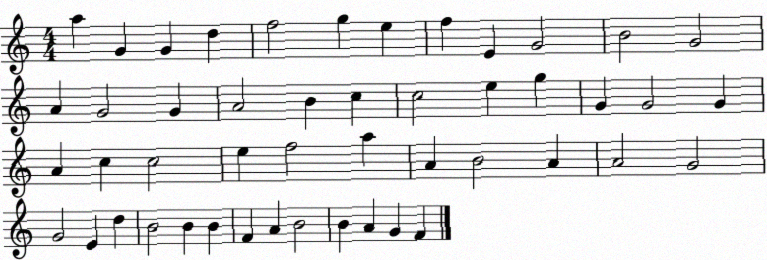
X:1
T:
M:4/4
L:1/8
K:C
a2 G2 G2 d2 | f4 g2 e2 | f2 E2 G4 | B4 G4 |
A2 G4 G2 | A4 B2 c2 | c4 e2 g2 | G2 G4 G2 |
A2 c2 c4 | e2 f4 a2 | A2 B4 A2 | A4 G4 |
G4 E2 d2 | B4 B2 B2 | F2 A2 B4 | B2 A2 G2 F2 |]